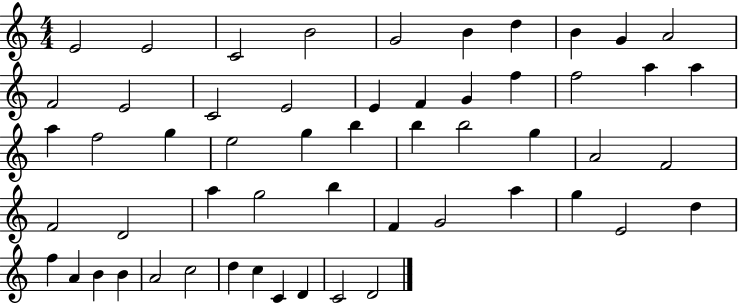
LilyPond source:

{
  \clef treble
  \numericTimeSignature
  \time 4/4
  \key c \major
  e'2 e'2 | c'2 b'2 | g'2 b'4 d''4 | b'4 g'4 a'2 | \break f'2 e'2 | c'2 e'2 | e'4 f'4 g'4 f''4 | f''2 a''4 a''4 | \break a''4 f''2 g''4 | e''2 g''4 b''4 | b''4 b''2 g''4 | a'2 f'2 | \break f'2 d'2 | a''4 g''2 b''4 | f'4 g'2 a''4 | g''4 e'2 d''4 | \break f''4 a'4 b'4 b'4 | a'2 c''2 | d''4 c''4 c'4 d'4 | c'2 d'2 | \break \bar "|."
}